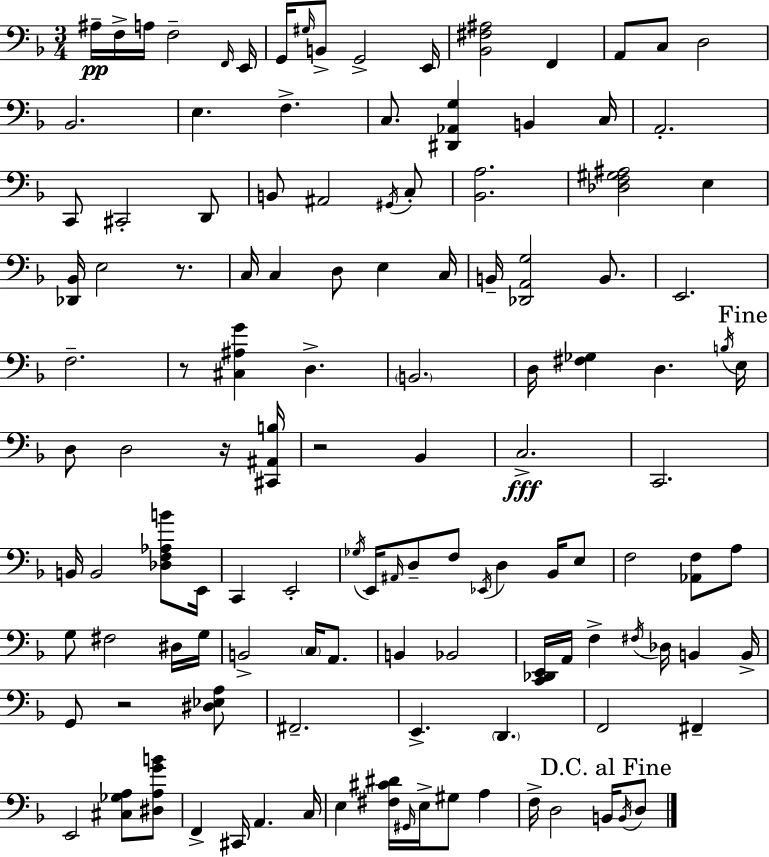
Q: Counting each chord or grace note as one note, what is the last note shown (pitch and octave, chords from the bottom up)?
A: D3